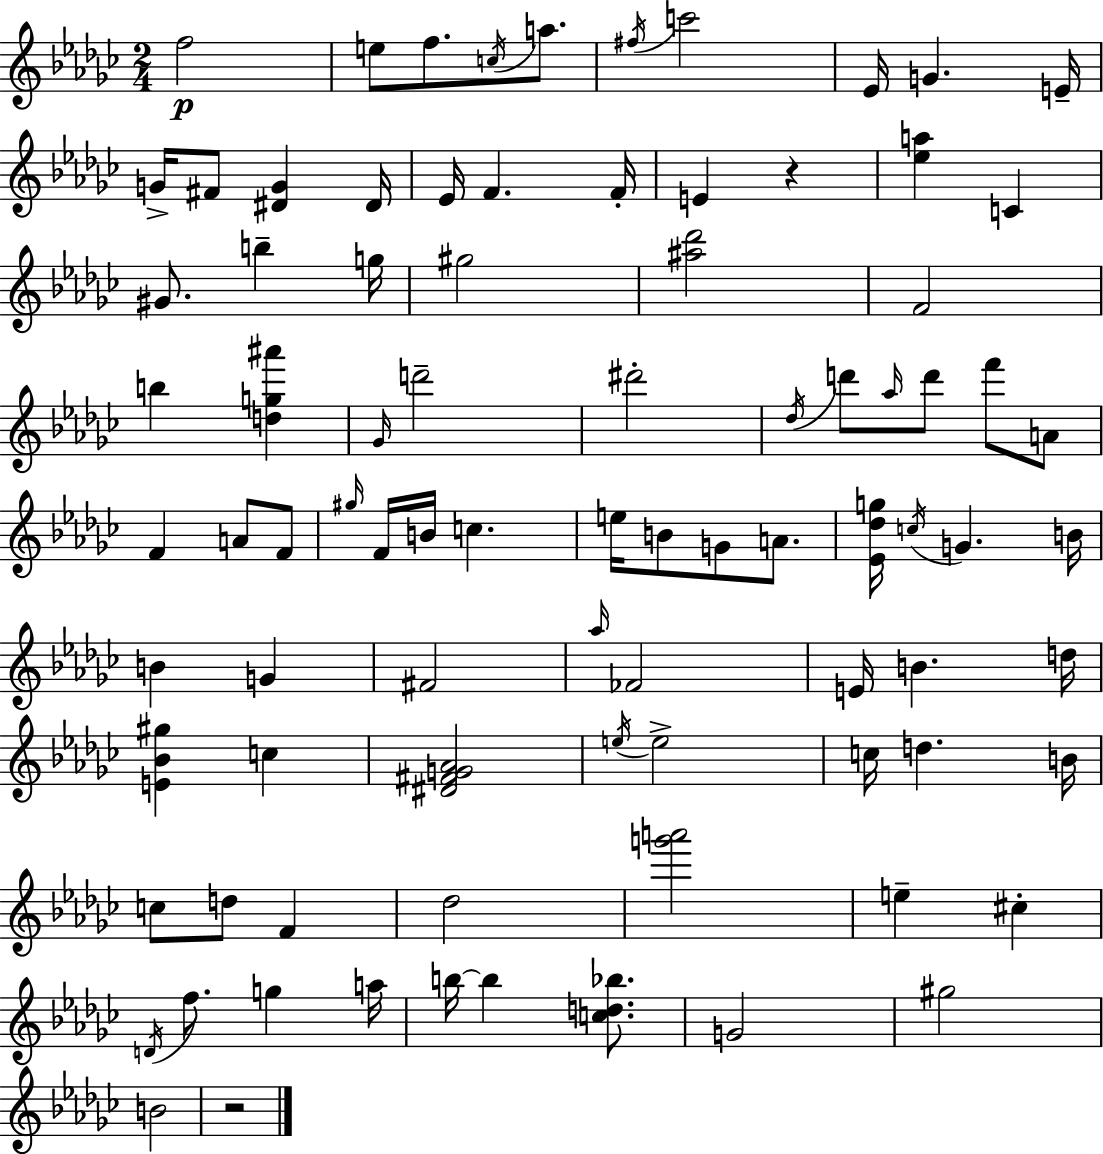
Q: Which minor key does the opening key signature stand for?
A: Eb minor